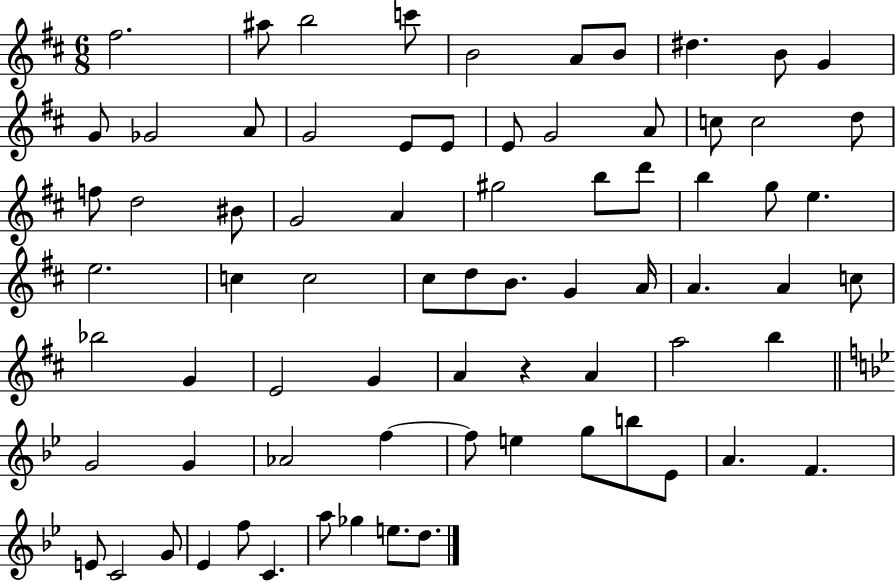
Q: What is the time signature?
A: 6/8